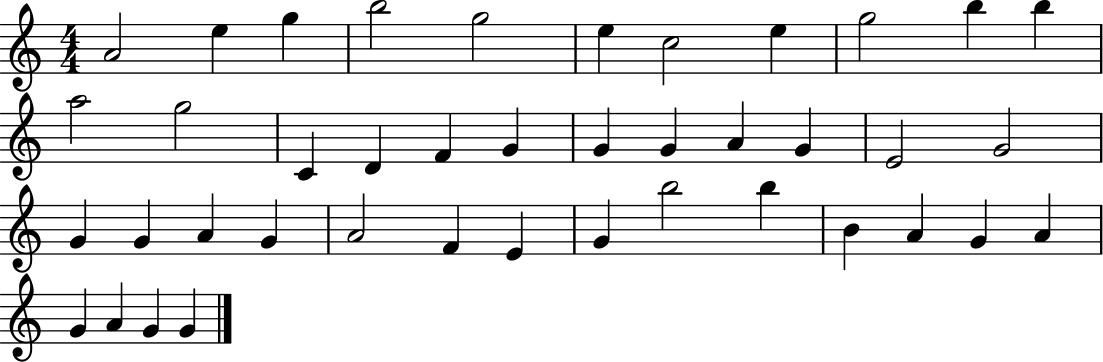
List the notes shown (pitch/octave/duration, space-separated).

A4/h E5/q G5/q B5/h G5/h E5/q C5/h E5/q G5/h B5/q B5/q A5/h G5/h C4/q D4/q F4/q G4/q G4/q G4/q A4/q G4/q E4/h G4/h G4/q G4/q A4/q G4/q A4/h F4/q E4/q G4/q B5/h B5/q B4/q A4/q G4/q A4/q G4/q A4/q G4/q G4/q